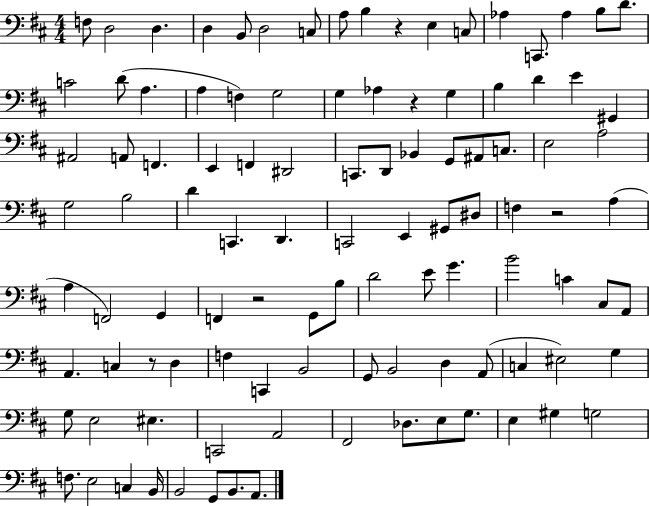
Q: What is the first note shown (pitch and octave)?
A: F3